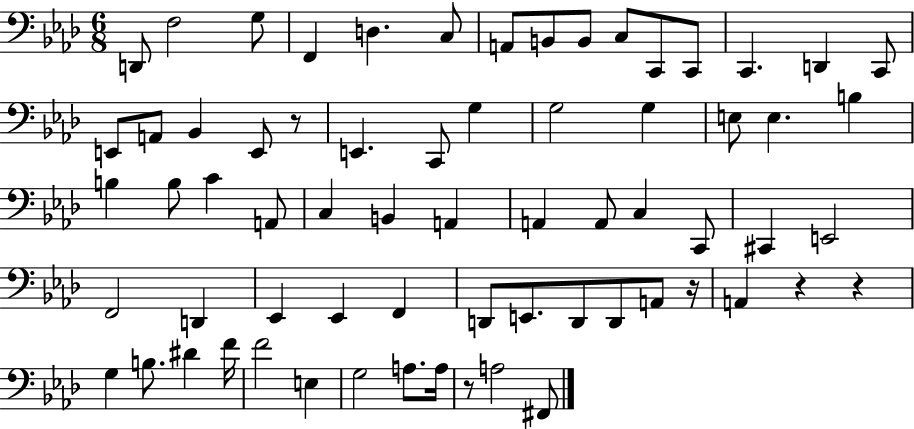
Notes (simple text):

D2/e F3/h G3/e F2/q D3/q. C3/e A2/e B2/e B2/e C3/e C2/e C2/e C2/q. D2/q C2/e E2/e A2/e Bb2/q E2/e R/e E2/q. C2/e G3/q G3/h G3/q E3/e E3/q. B3/q B3/q B3/e C4/q A2/e C3/q B2/q A2/q A2/q A2/e C3/q C2/e C#2/q E2/h F2/h D2/q Eb2/q Eb2/q F2/q D2/e E2/e. D2/e D2/e A2/e R/s A2/q R/q R/q G3/q B3/e. D#4/q F4/s F4/h E3/q G3/h A3/e. A3/s R/e A3/h F#2/e